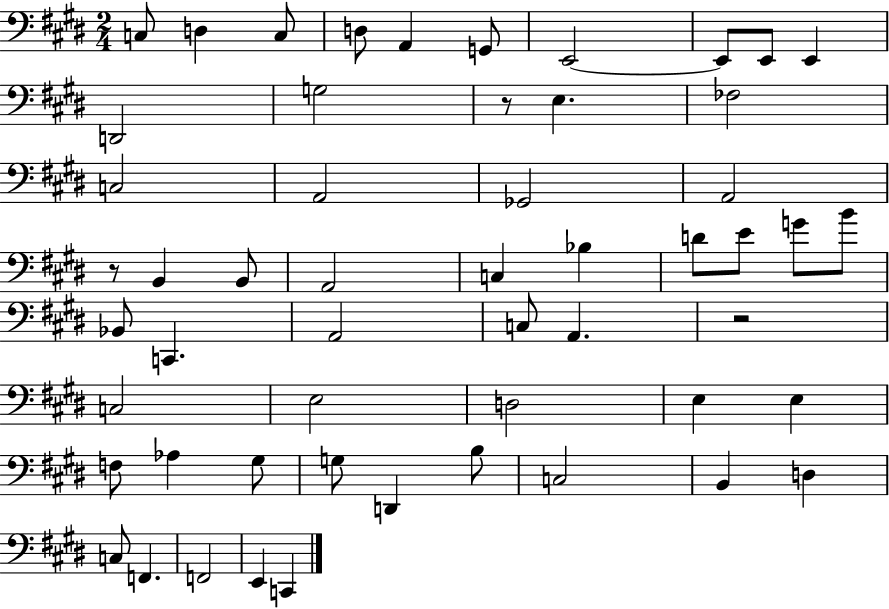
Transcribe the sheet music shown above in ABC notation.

X:1
T:
M:2/4
L:1/8
K:E clef=bass
=C, =D,2 =C, | =D, A,,2 =G,, | E,,4- | E,, E,, E,,2 |
=D,,4 | =G,4 | z E,3 | _F,4 |
=C,4 | A,,4 | _G,,4 | A,,4 |
z B,,2 B,, | A,,4 | =C,2 _B,2 | =D E =G B |
_B,, =C,,3 | A,,4 | =C, A,,3 | z4 |
=C,4 | E,4 | =D,4 | E,2 E,2 |
=F, _A,2 G, | =G, =D,,2 B, | =C,4 | B,,2 =D,2 |
=C, =F,,3 | =F,,4 | E,,2 =C,,2 |]